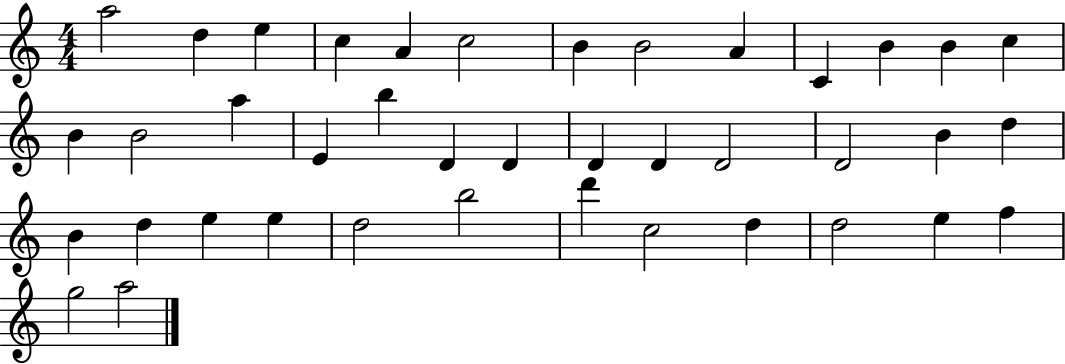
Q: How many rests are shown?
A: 0